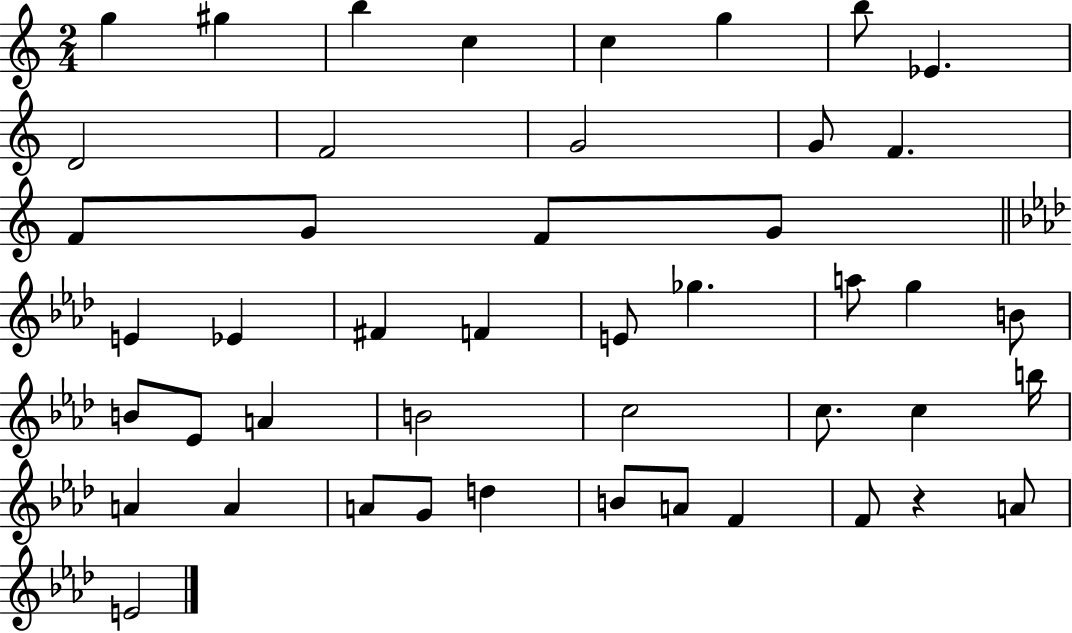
{
  \clef treble
  \numericTimeSignature
  \time 2/4
  \key c \major
  g''4 gis''4 | b''4 c''4 | c''4 g''4 | b''8 ees'4. | \break d'2 | f'2 | g'2 | g'8 f'4. | \break f'8 g'8 f'8 g'8 | \bar "||" \break \key aes \major e'4 ees'4 | fis'4 f'4 | e'8 ges''4. | a''8 g''4 b'8 | \break b'8 ees'8 a'4 | b'2 | c''2 | c''8. c''4 b''16 | \break a'4 a'4 | a'8 g'8 d''4 | b'8 a'8 f'4 | f'8 r4 a'8 | \break e'2 | \bar "|."
}